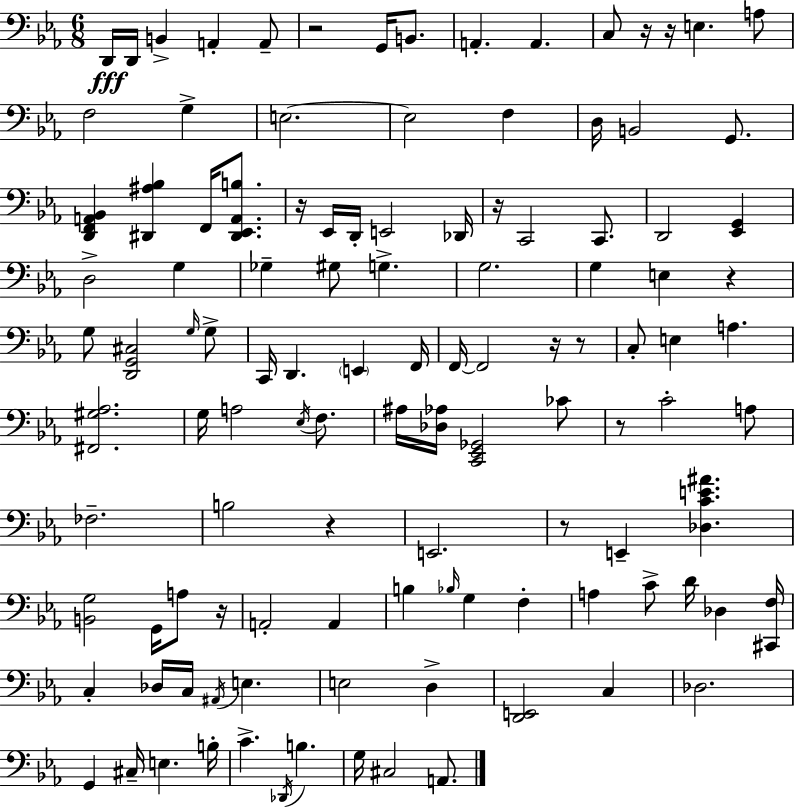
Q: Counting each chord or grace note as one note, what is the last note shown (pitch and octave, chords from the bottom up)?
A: A2